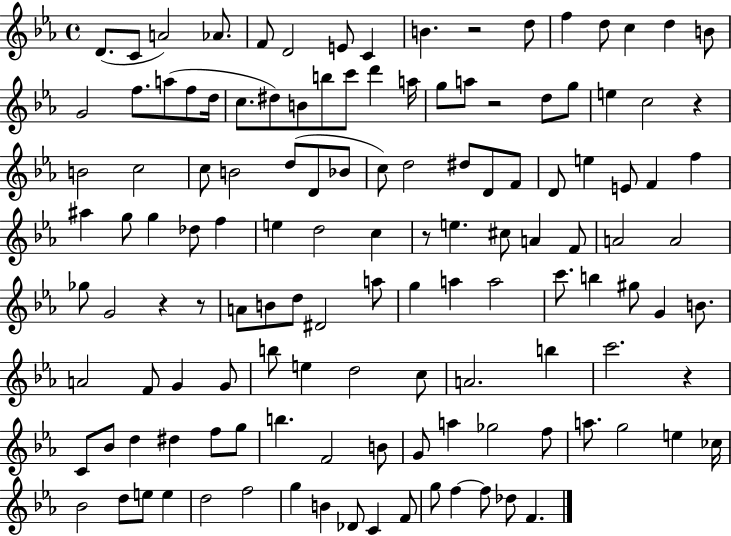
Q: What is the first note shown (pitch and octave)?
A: D4